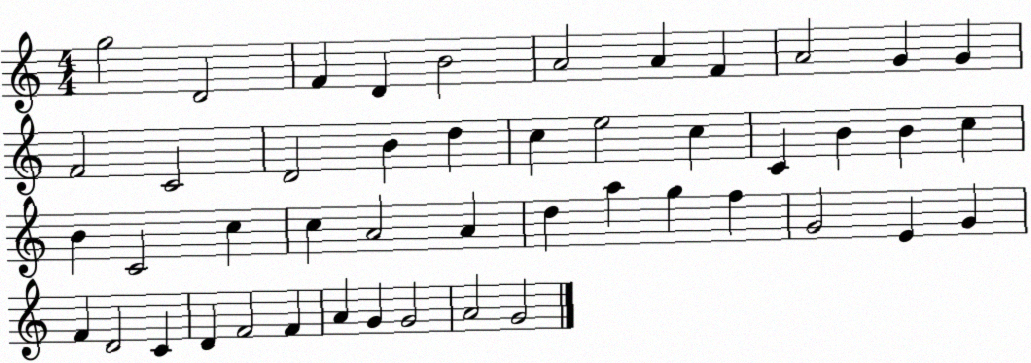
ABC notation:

X:1
T:
M:4/4
L:1/8
K:C
g4 D4 | F2 D2 B4 | A4 A2 F2 | A4 G2 G2 |
F4 C4 | D4 B2 d2 | c2 e4 c2 | C2 B2 B2 c2 |
B2 C4 c2 | c2 A4 A2 | d2 a2 g2 f2 | G4 E2 G2 |
F2 D4 C2 | D2 F4 F2 | A2 G2 G4 | A4 G4 |]